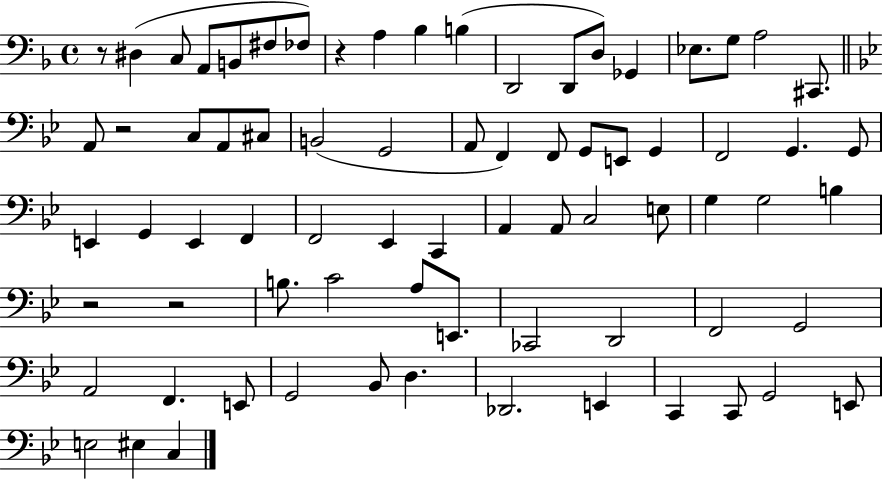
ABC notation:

X:1
T:
M:C
L:1/8
K:F clef=bass
z (^D,2 C, A,, =B,, ^F, _F,) | z2 A,2 B,2 (=B,2 | D,,4 D,, D,) _G,,2 | _E,3/2 G, A,4 ^C,,3/2 ||
K:Gm clef=bass
A,, z4 C, A,, ^C, | (=B,,4 G,,4 | A,, F,,2) F,, G,, =E,, G,,2 | F,,4 G,,3 G,, |
=E,,2 G,,2 =E,,2 F,,2 | F,,4 E,,2 C,,2 | A,,2 A,, C,4 =E, | G,2 G,4 =B,2 |
z4 z4 | =B,3/2 C4 A, =E,,3/2 | _C,,4 D,,4 | F,,4 G,,4 |
A,,4 F,,3 =E,, | G,,4 B,, D,3 | _D,,6 =E,,2 | C,,2 C,, G,,4 =E,, |
=E,4 ^E,2 C,2 |]